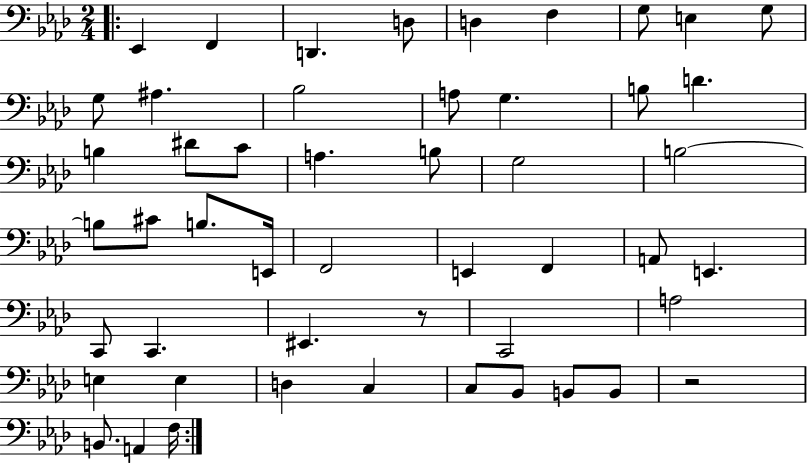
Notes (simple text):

Eb2/q F2/q D2/q. D3/e D3/q F3/q G3/e E3/q G3/e G3/e A#3/q. Bb3/h A3/e G3/q. B3/e D4/q. B3/q D#4/e C4/e A3/q. B3/e G3/h B3/h B3/e C#4/e B3/e. E2/s F2/h E2/q F2/q A2/e E2/q. C2/e C2/q. E#2/q. R/e C2/h A3/h E3/q E3/q D3/q C3/q C3/e Bb2/e B2/e B2/e R/h B2/e. A2/q F3/s